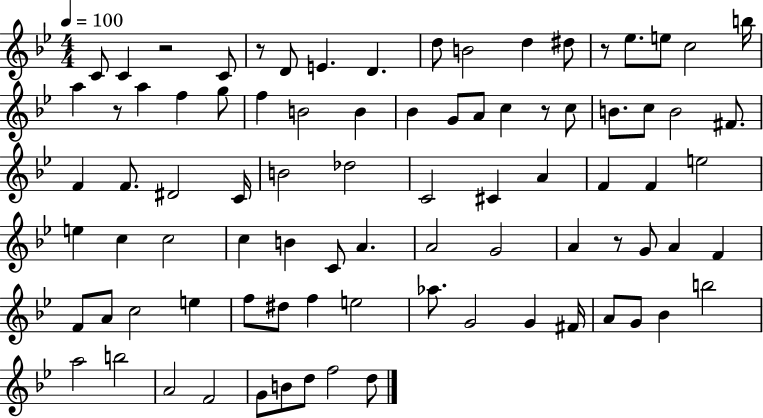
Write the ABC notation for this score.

X:1
T:
M:4/4
L:1/8
Q:1/4=100
K:Bb
C C2 z4 C | z D =E3 D3 | d =B4 d2 ^d | z e3/2 =e c4 =b/2 |
a2 z a2 f2 g | f2 =B4 =B2 | B2 G A c2 z c | =B3/2 c =B4 ^F3/2 |
F2 F3/2 ^D4 C/2 | =B4 _d4 | C4 ^C2 A2 | F2 F2 =e4 |
=e2 c2 c4 | c2 =B2 C A3 | A4 G4 | A2 z G A2 F2 |
F A c4 =e2 | f ^d f2 =e4 | _a3/2 G4 G2 ^F/2 | A G B2 =b4 |
a4 =b4 | A4 F4 | G =B d f4 d |]